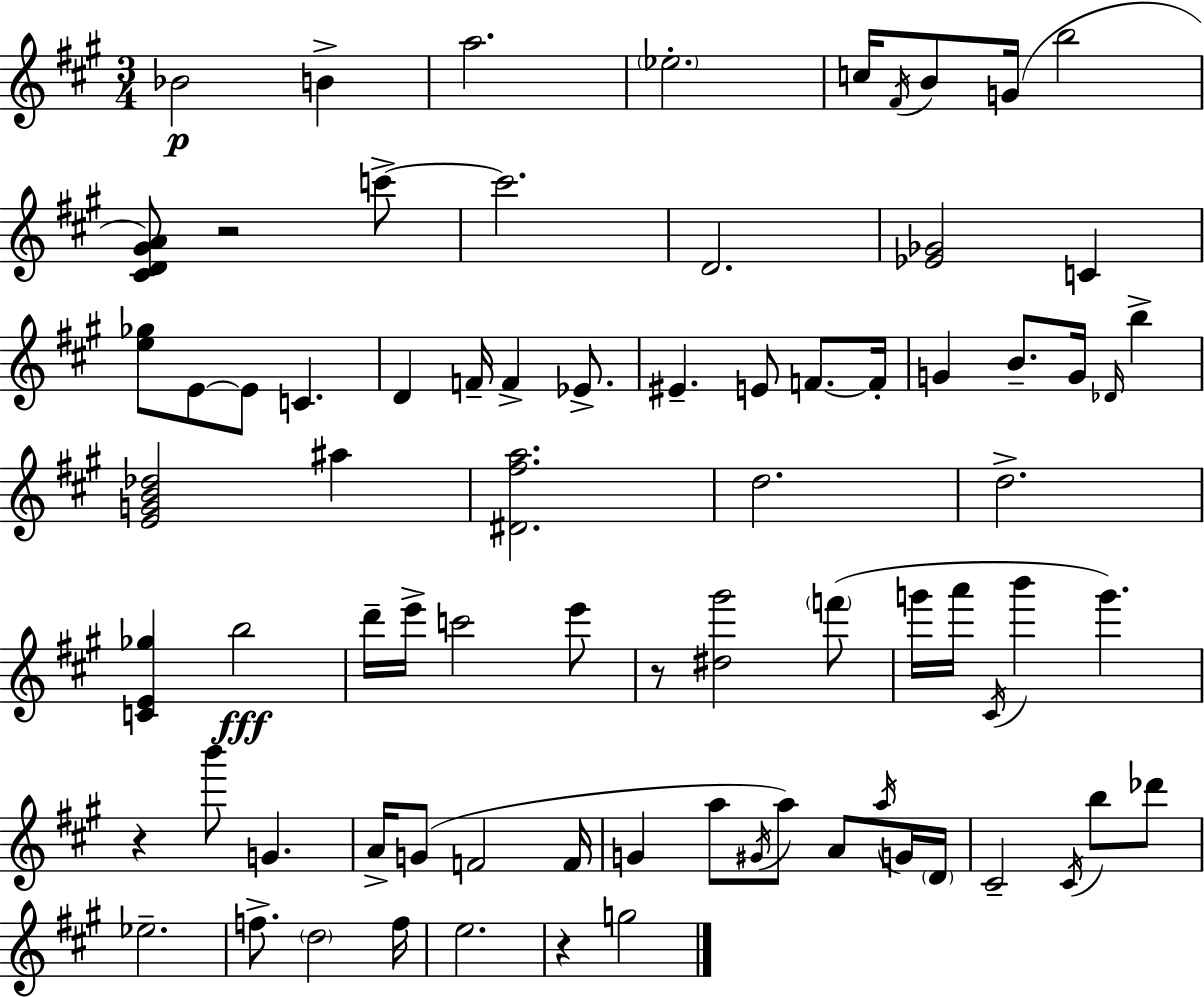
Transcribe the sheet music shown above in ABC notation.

X:1
T:
M:3/4
L:1/8
K:A
!p!_B4 !accent!=B2 | a6 | ._e6 | =c/2 {/F/2} B (=G/2 b4 |
[CDGA]) z4 !accent!=c'- | =c'6 | D6 | [_E_G]4 =C2 |
[e_g] E- E =C3 | D2 !tenuto!=F/2 !accent!=F2 !accent!_E3/2 | !tenuto!^E3 =E =F3/2- .=F/2 | =G2 !tenuto!B3/2 =G/2 {_D/2} !accent!b2 |
[E=GB_d]4 ^a2 | [^Dfa]6 | d6 | !accent!d6 |
[=CE_g]2 !fff!b4 | !tenuto!d'/2 !accent!e'/2 =c'4 e' | z [^dg']4 (=f' | =g'/2 a'/2 {/C/2} b'2 =g'3) |
z2 b' =G3 | !accent!A/2 (=G =F4 =F/2 | =G2 a {/^G/2} a) A {/a/2} =G/2 D/2 | !tenuto!C4 {/C/2} b _d' |
!tenuto!_e6 | !accent!=f3/2 d4 =f/2 | e6 | z2 =g4 |]